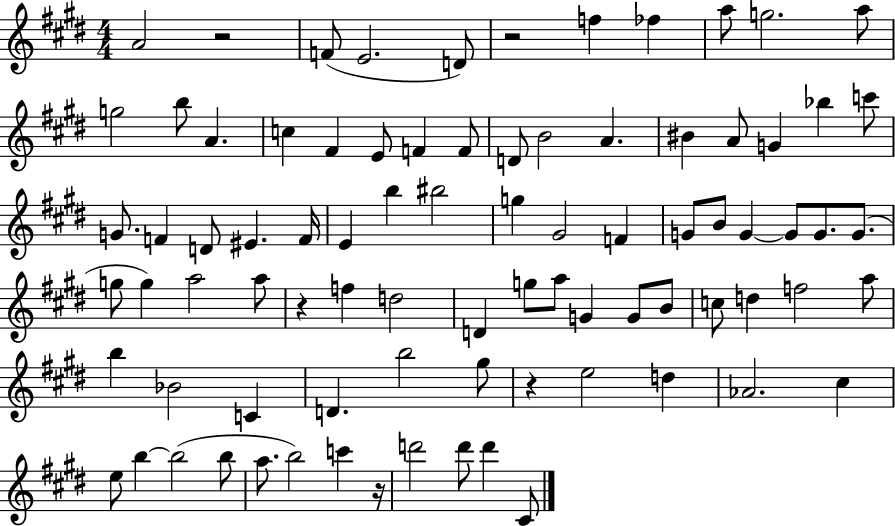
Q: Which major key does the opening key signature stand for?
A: E major